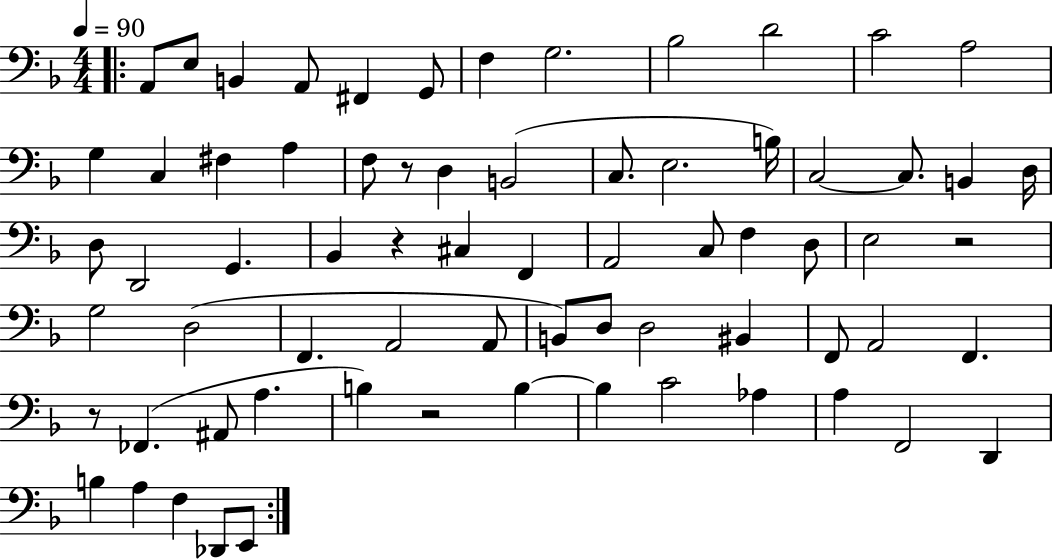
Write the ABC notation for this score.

X:1
T:
M:4/4
L:1/8
Q:1/4=90
K:F clef=bass
|: A,, E, =B,,2 A,, ^F,,2 G,, | F,2 G,6 | B,4 D4 | C4 A,4 |
G,2 C,2 ^F,2 A,2 | F, z D,2 (=B,,4 | C,3/2 E,6 =B,/2) | C,4- C,3/2 =B,,2 D,/2 |
D, D,,4 G,,3 | B,,2 z2 ^C,2 F,,2 | A,,4 C, F,2 D, | E,4 z4 |
G,4 (D,4 | F,,3 A,,4 A,, | =B,,) D, D,4 ^B,,2 | F,, A,,4 F,,3 |
z (_F,,3 ^A,, =A,3 | =B,2) z4 =B,2- | =B,2 C4 _A,2 | A,2 F,,4 D,,2 |
=B,2 A,2 F,2 _D,, E,, :|